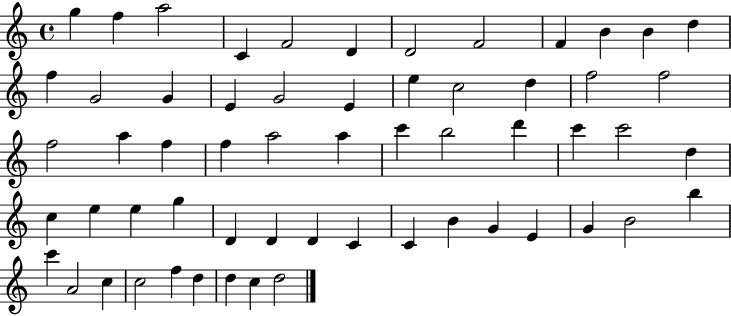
G5/q F5/q A5/h C4/q F4/h D4/q D4/h F4/h F4/q B4/q B4/q D5/q F5/q G4/h G4/q E4/q G4/h E4/q E5/q C5/h D5/q F5/h F5/h F5/h A5/q F5/q F5/q A5/h A5/q C6/q B5/h D6/q C6/q C6/h D5/q C5/q E5/q E5/q G5/q D4/q D4/q D4/q C4/q C4/q B4/q G4/q E4/q G4/q B4/h B5/q C6/q A4/h C5/q C5/h F5/q D5/q D5/q C5/q D5/h